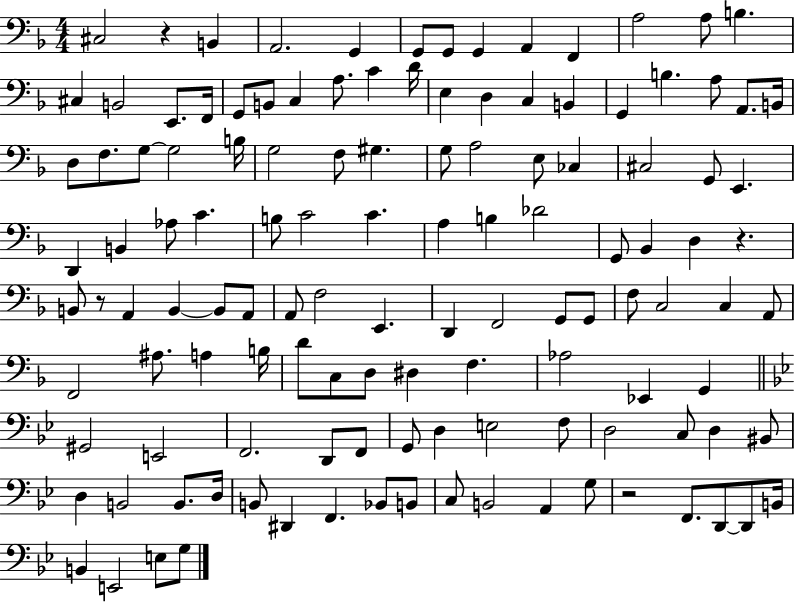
{
  \clef bass
  \numericTimeSignature
  \time 4/4
  \key f \major
  cis2 r4 b,4 | a,2. g,4 | g,8 g,8 g,4 a,4 f,4 | a2 a8 b4. | \break cis4 b,2 e,8. f,16 | g,8 b,8 c4 a8. c'4 d'16 | e4 d4 c4 b,4 | g,4 b4. a8 a,8. b,16 | \break d8 f8. g8~ g2 b16 | g2 f8 gis4. | g8 a2 e8 ces4 | cis2 g,8 e,4. | \break d,4 b,4 aes8 c'4. | b8 c'2 c'4. | a4 b4 des'2 | g,8 bes,4 d4 r4. | \break b,8 r8 a,4 b,4~ b,8 a,8 | a,8 f2 e,4. | d,4 f,2 g,8 g,8 | f8 c2 c4 a,8 | \break f,2 ais8. a4 b16 | d'8 c8 d8 dis4 f4. | aes2 ees,4 g,4 | \bar "||" \break \key bes \major gis,2 e,2 | f,2. d,8 f,8 | g,8 d4 e2 f8 | d2 c8 d4 bis,8 | \break d4 b,2 b,8. d16 | b,8 dis,4 f,4. bes,8 b,8 | c8 b,2 a,4 g8 | r2 f,8. d,8~ d,8 b,16 | \break b,4 e,2 e8 g8 | \bar "|."
}